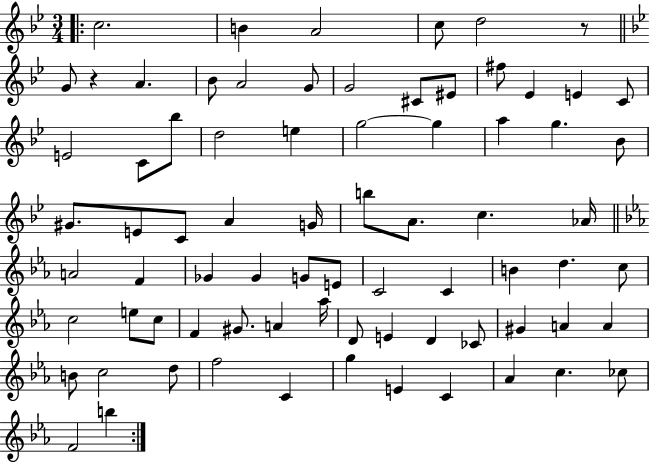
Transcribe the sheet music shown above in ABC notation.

X:1
T:
M:3/4
L:1/8
K:Bb
|: c6 | =B2 A4 | c d4 z ||
K:Gm
G z2 A3 | B A4 G | G4 ^C ^E | ^f E2 =E2 C |
=E4 C b | d4 =e2 | g4- g2 | a2 g3 B |
^G3/2 =E C A2 =G/2 | =b A3/2 c3 _A/2 ||
K:Eb
=A4 F2 | _G2 _G2 =G =E | C4 C2 | =B2 d3 c |
c4 =e c | F2 ^G3/2 =A2 _a/2 | D =E2 D2 _C | ^G2 =A2 =A2 |
=B c4 d | f4 C2 | g2 =E2 C2 | A2 c3 _c |
F4 =b2 :|